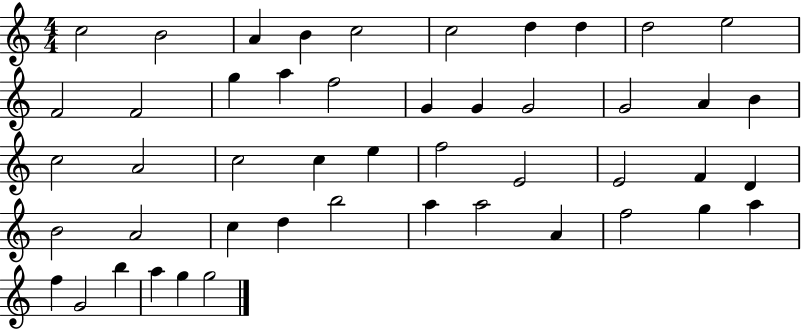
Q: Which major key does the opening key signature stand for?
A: C major